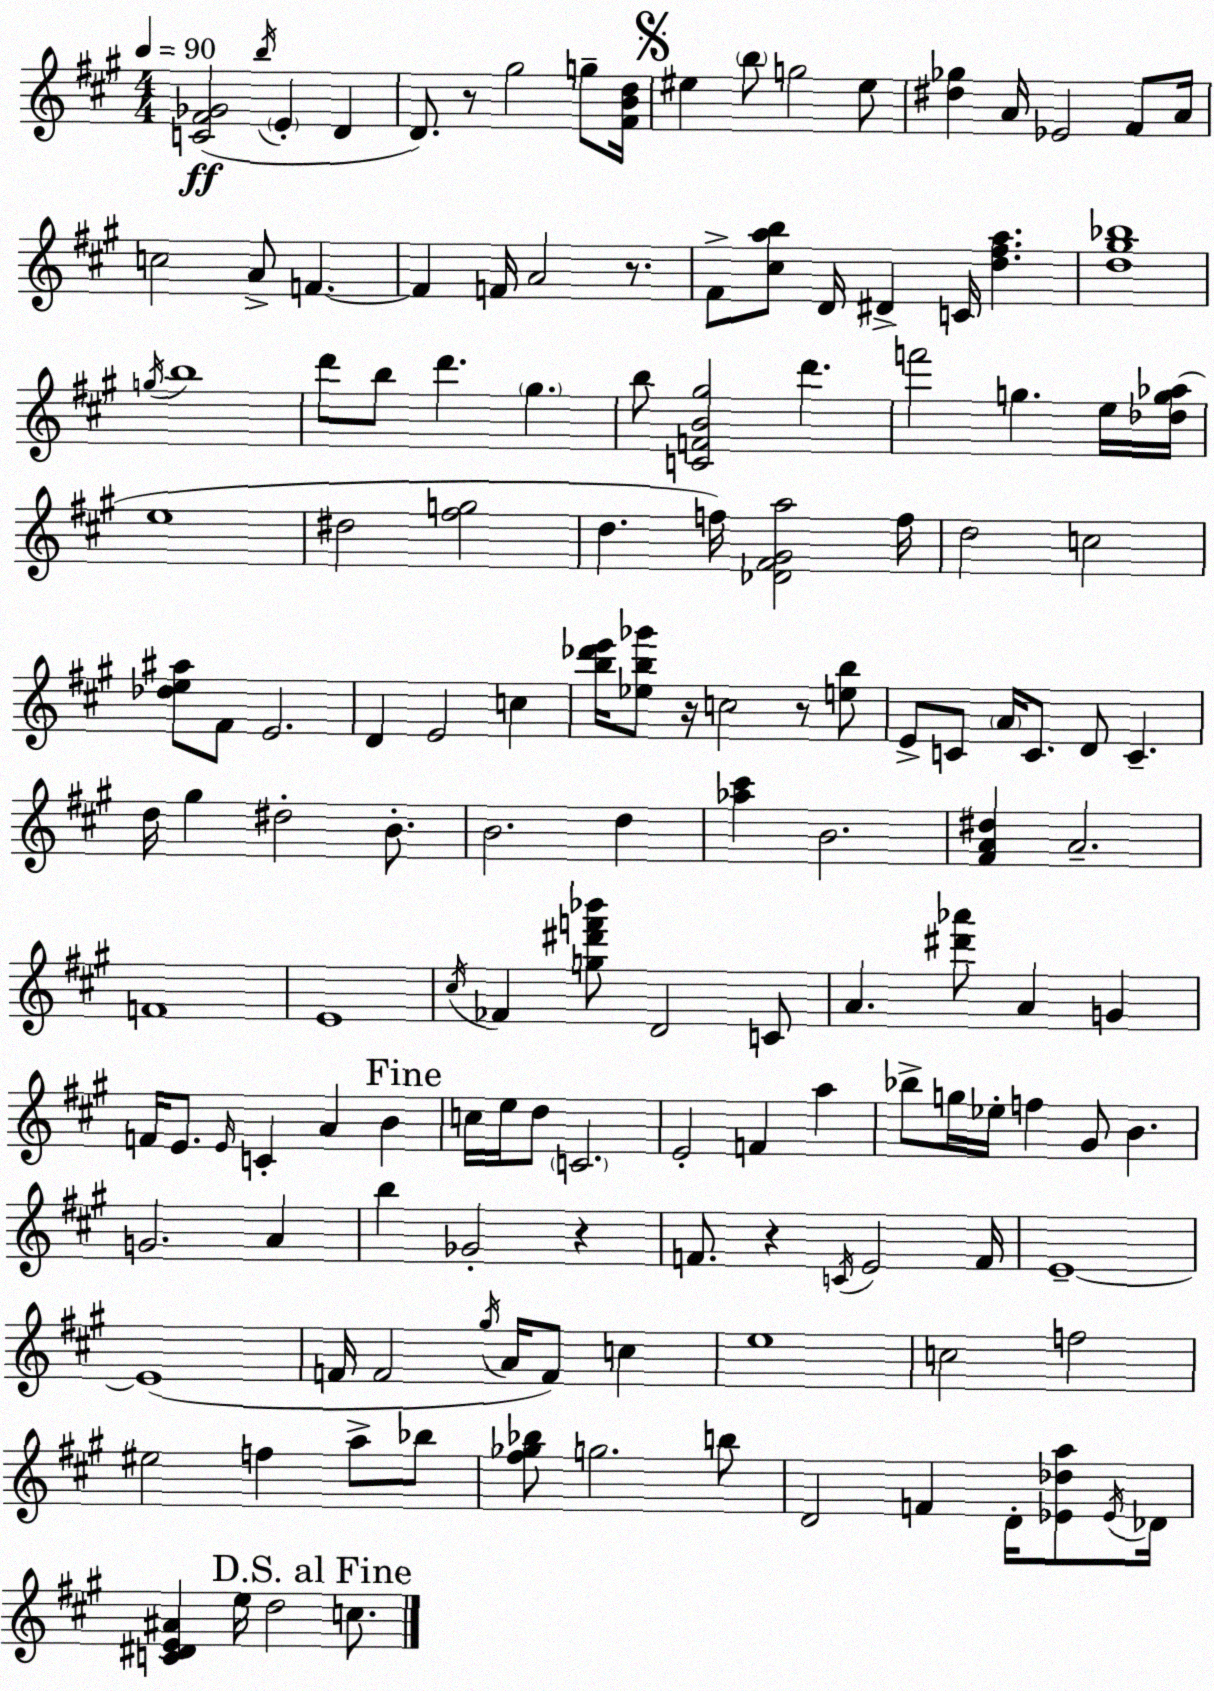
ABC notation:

X:1
T:
M:4/4
L:1/8
Q:1/4=90
K:A
(!ff![=CF_G]4 {/b/2} .E2 D2 | D3/2) z g4 !tenuto!=g [FBd]/2 !segno!| ^e2 b =g4 ^e | [^d_g]2 A/2 _E4 F A/2 |
=c4 !accent!A =F3- | =F2 =F/2 A4 z3/2 | !accent!F [cab] D/2 !accent!^D2 =C/2 [=dfa]3 | [dg_b]8 |
{/=g/2} b8 | d' b d'3 g3 | b [=C=FBg]4 d'3 | =f'4 =g3 e/2 ([_d=g_a]/2 |
e8 | ^d4 [f=g]4 | d3 =f/2) [_D^FGa]4 =f/2 | d4 =c4 |
[_de^a] F E6 | D2 E4 =c2 | [b_d'e']/2 [_eb_g'] z/2 =c4 z [=eb] | !accent!E =C A/2 =C3/2 D !tenuto!=C3 |
d/2 g2 .^d4 .B3/2 | B6 d2 | [_ac']2 B6 | [FA^d]2 !tenuto!A6 |
=F8 | E8 | {/c/2} _F2 [=g^d'=f'_b'] =D4 =C | A3 [^d'_a'] =A2 =G2 |
=F/2 E3/2 {E/2} .=C2 A2 B2 "^Fine"| =c/2 e/2 d =C6 | .E4 =F2 a2 | !accent!_b =g/2 ._e/2 =f2 ^G =B3 |
=G6 A2 | b2 ._G4 z2 | =F3/2 z2 {/=C/2} E4 =F/2 | !tenuto!E8- |
(E8 | =F/2 =F4 {/g/2} A/2 =F) =c2 | e8 | =c4 =f4 |
^e4 =f2 !accent!a _b | [f_g_b] =g6 =b | D4 =F2 .D/2 [_E_da] {/_E/2} _D/2 | [=C^DE^A]2 e/2 =d4 =c3/2 "^D.S. al Fine"|]